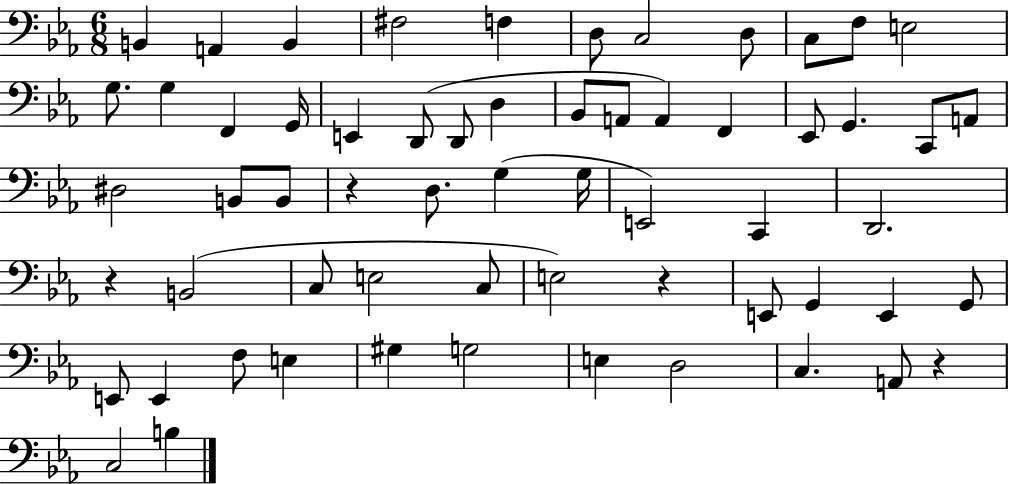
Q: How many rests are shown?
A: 4